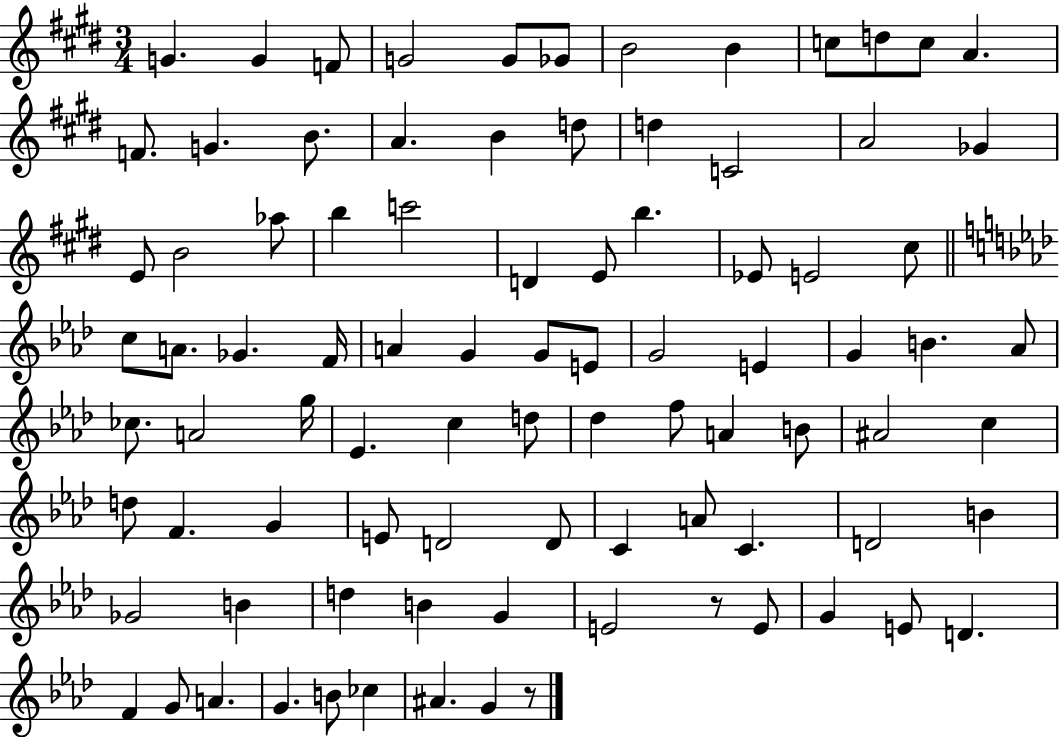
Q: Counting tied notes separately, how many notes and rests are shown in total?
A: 89